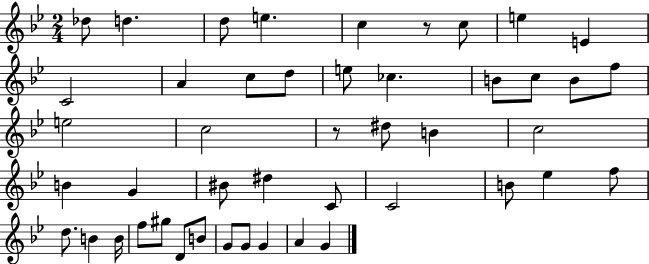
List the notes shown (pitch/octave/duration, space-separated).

Db5/e D5/q. D5/e E5/q. C5/q R/e C5/e E5/q E4/q C4/h A4/q C5/e D5/e E5/e Cb5/q. B4/e C5/e B4/e F5/e E5/h C5/h R/e D#5/e B4/q C5/h B4/q G4/q B#4/e D#5/q C4/e C4/h B4/e Eb5/q F5/e D5/e. B4/q B4/s F5/e G#5/e D4/e B4/e G4/e G4/e G4/q A4/q G4/q